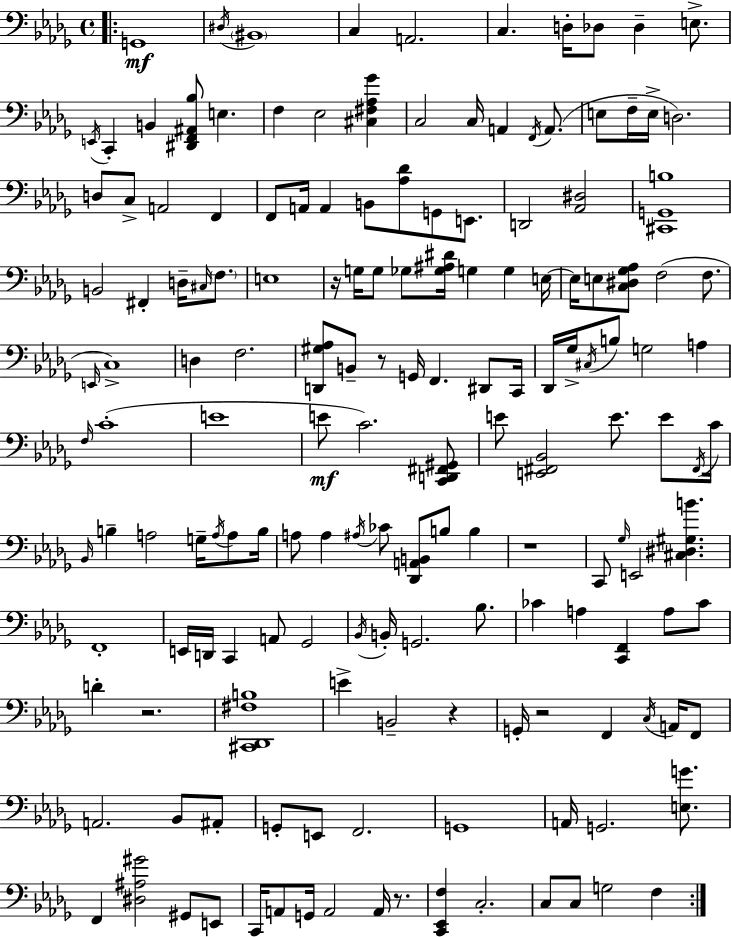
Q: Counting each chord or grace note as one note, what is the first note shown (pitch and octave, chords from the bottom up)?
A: G2